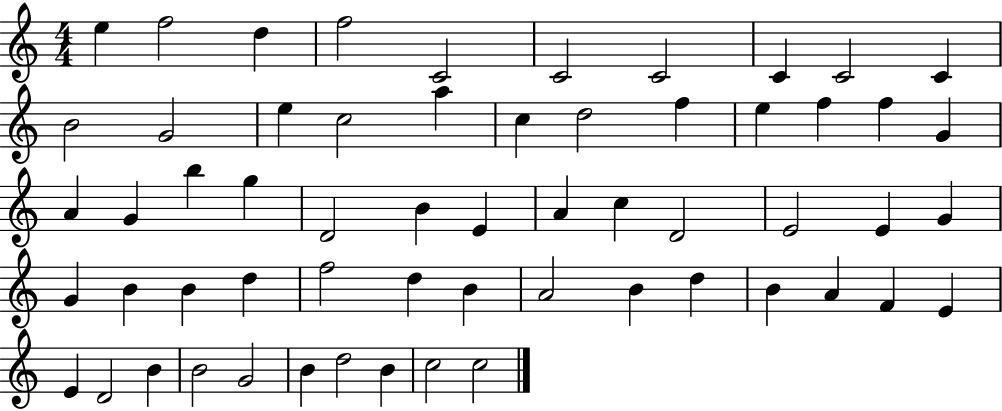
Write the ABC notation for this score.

X:1
T:
M:4/4
L:1/8
K:C
e2 f4 d2 | f4 C4 | C4 C4 | C2 C4 C2 |
B4 G4 | e2 c4 a2 | c2 d4 f2 | e2 f2 f2 G2 |
A2 G2 b2 g2 | D4 B2 E2 | A2 c2 D4 | E4 E2 G2 |
G2 B2 B2 d2 | f4 d2 B2 | A4 B2 d2 | B2 A2 F2 E2 |
E2 D4 B2 | B4 G4 | B2 d4 B2 | c4 c4 |]